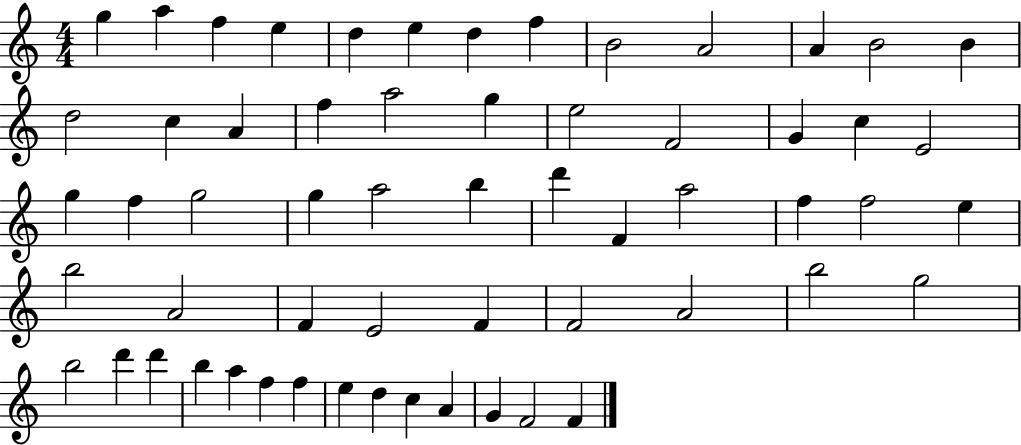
X:1
T:
M:4/4
L:1/8
K:C
g2 a2 f2 e2 | d2 e2 d2 f2 | B4 A4 | A2 B4 B2 |
d4 c2 A2 | f2 a4 g2 | e4 F4 | G2 c2 E4 |
g2 f2 g4 | g2 a4 b2 | d'2 F2 a4 | f2 f4 e2 |
b4 A4 | F2 E4 F2 | F4 A4 | b4 g4 |
b4 d'2 d'2 | b2 a2 f2 f2 | e2 d2 c2 A2 | G2 F4 F2 |]